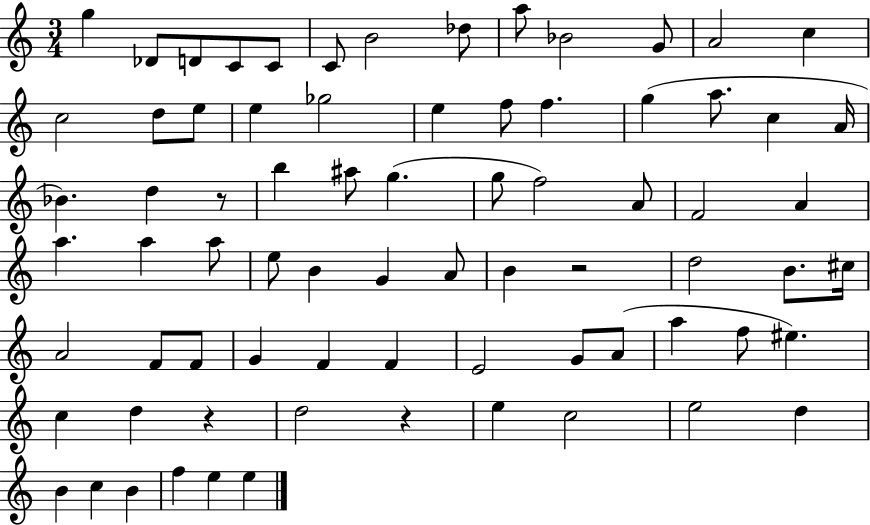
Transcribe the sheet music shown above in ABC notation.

X:1
T:
M:3/4
L:1/8
K:C
g2 _D =D C C | C B4 _d | a _B4 G | A4 c2 |
c4 d e | e2 _g4 | e2 f f3 | (g2 a3/2 c2 A/2 |
_B3) d2 z | b2 ^a (g3 | g f4) A | F4 A2 |
a3 a2 a | e B2 G2 A | B2 z4 | d4 B3/2 ^c/2 |
A4 F F | G2 F2 F2 | E4 G (A | a2 f ^e3) |
c2 d2 z2 | d4 z2 | e2 c4 | e4 d2 |
B2 c2 B2 | f2 e2 e2 |]